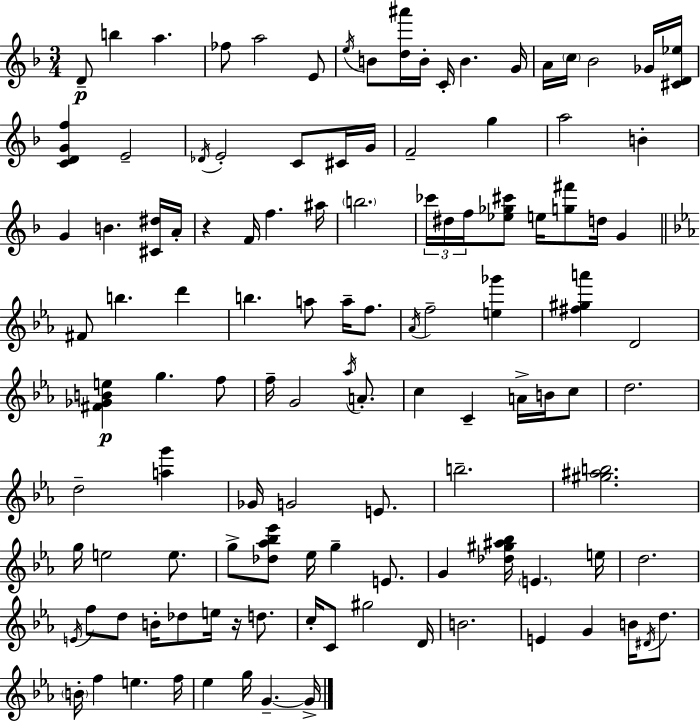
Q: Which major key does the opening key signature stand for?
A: F major